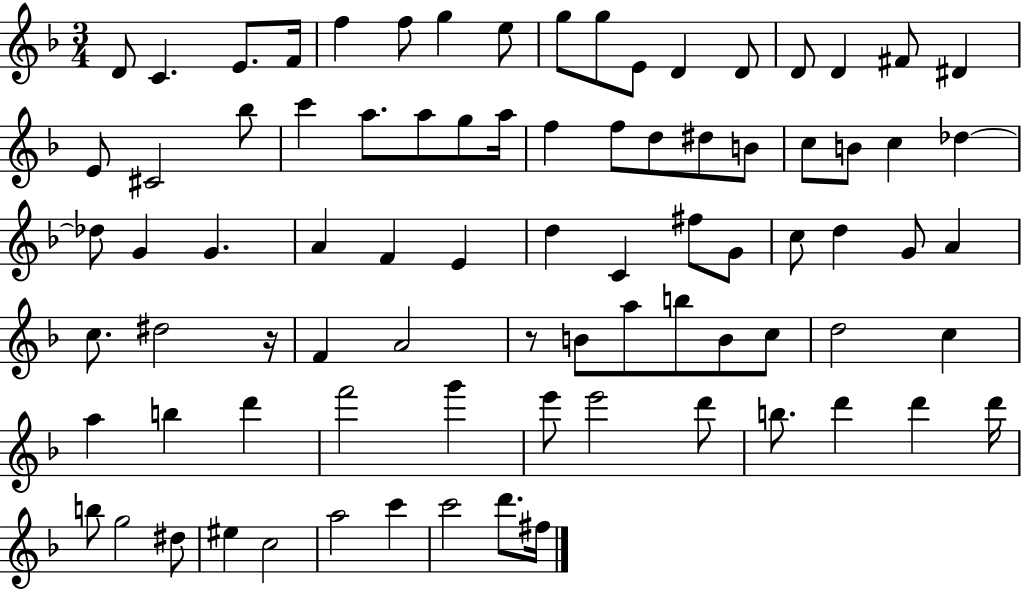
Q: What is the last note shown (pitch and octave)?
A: F#5